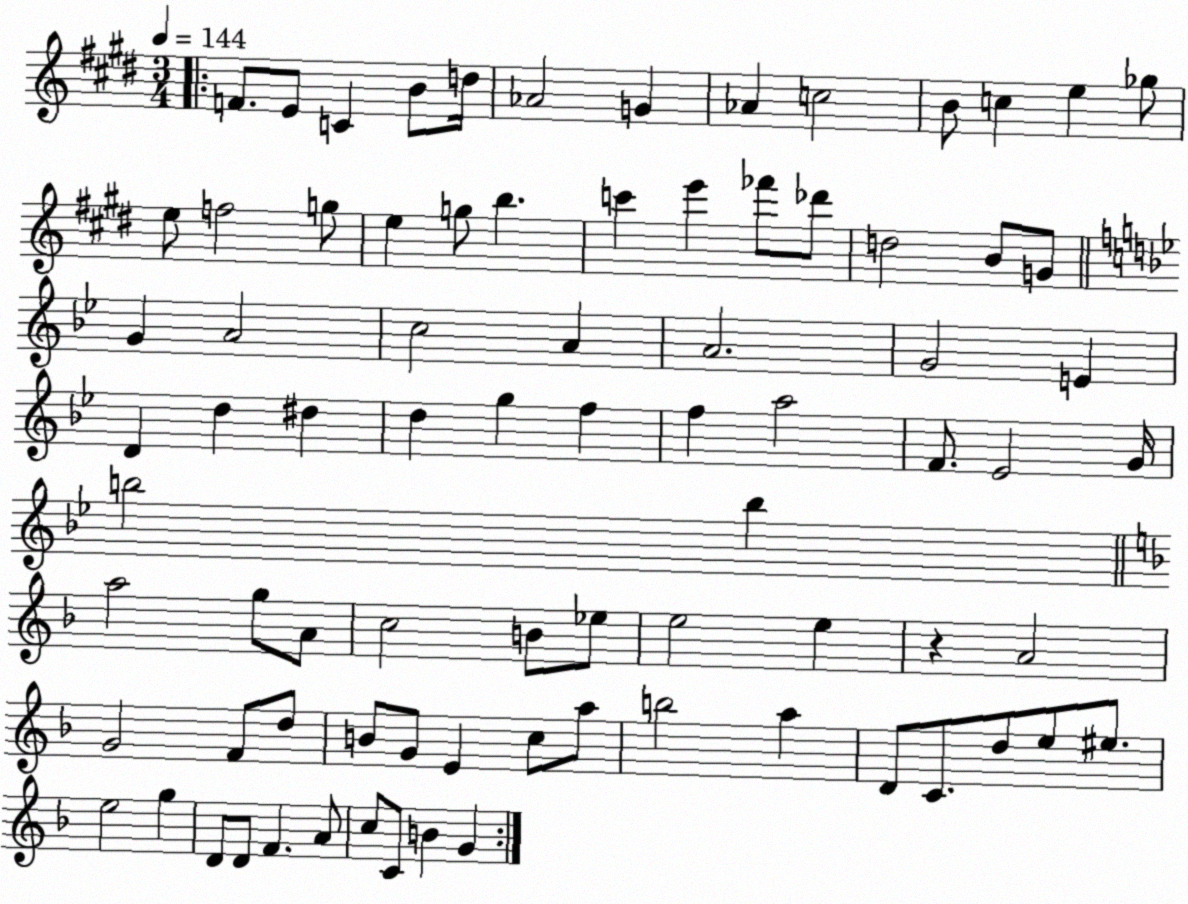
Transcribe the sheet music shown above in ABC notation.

X:1
T:
M:3/4
L:1/8
Q:1/4=144
K:E
|: =F3/2 E =C2 B =d/2 | _A4 =G2 | _A2 =c4 | B =c2 e2 _g |
e =f4 =g | e2 =g b3 | =c'2 e'2 _f' _d' | =d4 B =G ||
K:Bb
G2 A4 | c4 A2 | A6 | G4 =E2 |
D2 d2 ^d2 | d2 g2 f2 | f2 a4 | F3/2 E4 G/2 |
=b4 =b2 ||
K:F
a4 g A | c4 =B _e | e4 e2 | z2 A4 |
G4 F d | =B G E2 c a | =b4 a2 | D C3/2 d e ^e3/2 |
e4 g2 | D D F3 A | c C =B2 G2 :|